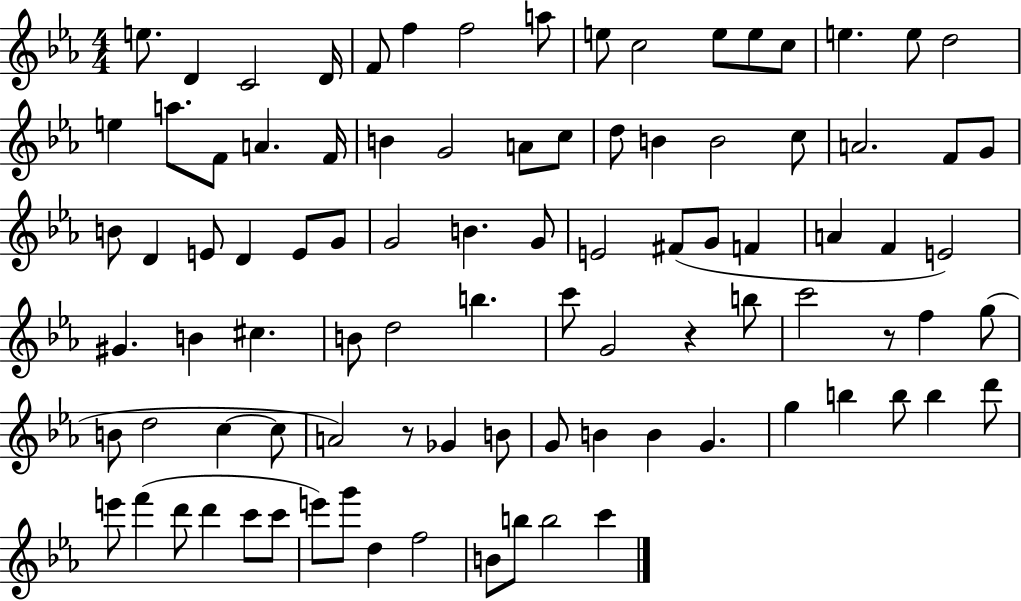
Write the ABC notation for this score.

X:1
T:
M:4/4
L:1/8
K:Eb
=e3/2 D2 C4 D/2 | F f2 f4 =a | =e c4 =e =e c | =e3 =e d4 |
=e2 =a3/2 F =A3 F/2 | =B2 G4 =A c | d =B2 =B4 c | =A6 F G |
=B D2 =E D2 =E G | G4 =B3 G | =E4 (^F G =F2 | =A2 F2 =E4) |
^G3 =B2 ^c3 | =B d4 =b3 | c' G4 z2 =b | c'4 z f2 (g |
=B d4 c2- c | =A4) z _G2 =B | G =B2 =B2 G3 | g2 =b2 =b =b2 d' |
=e' (f'2 d' d'2 c' c' | =e') g' d2 f4 | =B =b =b4 c'2 |]